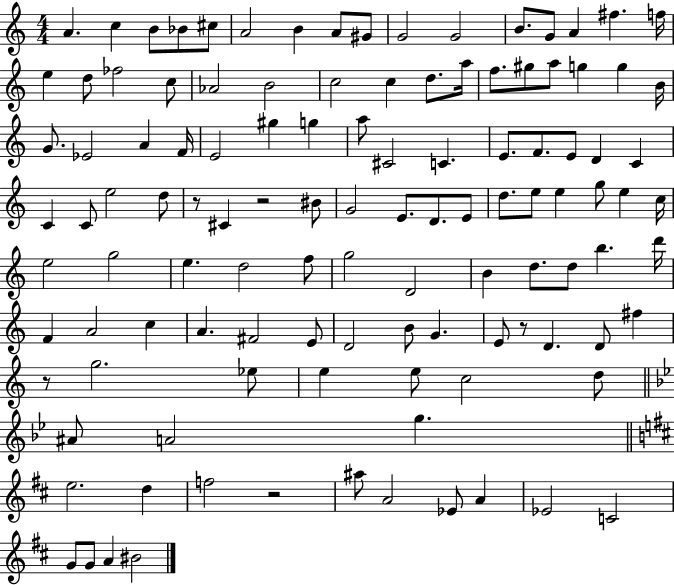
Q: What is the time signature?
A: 4/4